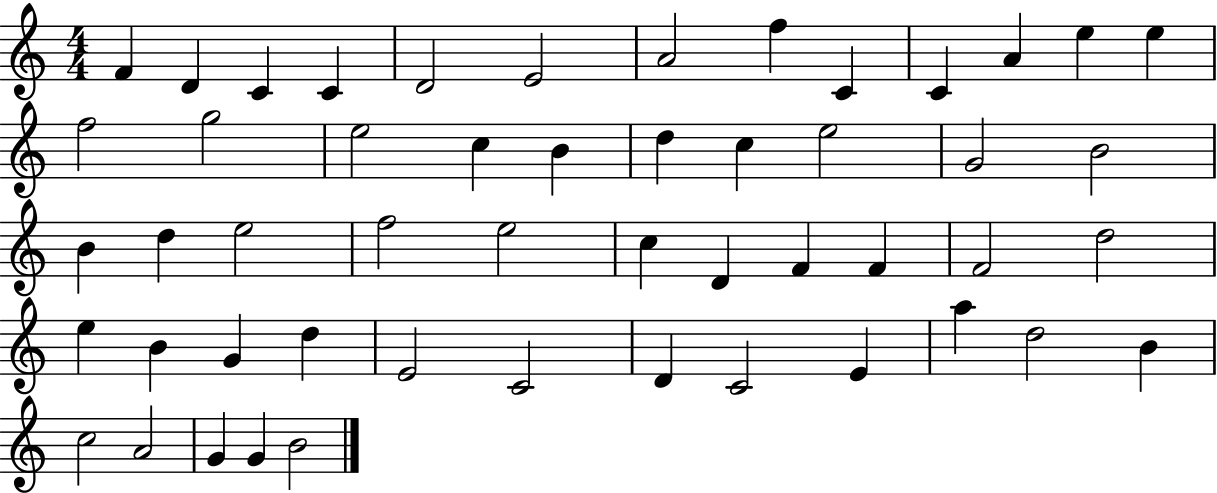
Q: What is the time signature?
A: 4/4